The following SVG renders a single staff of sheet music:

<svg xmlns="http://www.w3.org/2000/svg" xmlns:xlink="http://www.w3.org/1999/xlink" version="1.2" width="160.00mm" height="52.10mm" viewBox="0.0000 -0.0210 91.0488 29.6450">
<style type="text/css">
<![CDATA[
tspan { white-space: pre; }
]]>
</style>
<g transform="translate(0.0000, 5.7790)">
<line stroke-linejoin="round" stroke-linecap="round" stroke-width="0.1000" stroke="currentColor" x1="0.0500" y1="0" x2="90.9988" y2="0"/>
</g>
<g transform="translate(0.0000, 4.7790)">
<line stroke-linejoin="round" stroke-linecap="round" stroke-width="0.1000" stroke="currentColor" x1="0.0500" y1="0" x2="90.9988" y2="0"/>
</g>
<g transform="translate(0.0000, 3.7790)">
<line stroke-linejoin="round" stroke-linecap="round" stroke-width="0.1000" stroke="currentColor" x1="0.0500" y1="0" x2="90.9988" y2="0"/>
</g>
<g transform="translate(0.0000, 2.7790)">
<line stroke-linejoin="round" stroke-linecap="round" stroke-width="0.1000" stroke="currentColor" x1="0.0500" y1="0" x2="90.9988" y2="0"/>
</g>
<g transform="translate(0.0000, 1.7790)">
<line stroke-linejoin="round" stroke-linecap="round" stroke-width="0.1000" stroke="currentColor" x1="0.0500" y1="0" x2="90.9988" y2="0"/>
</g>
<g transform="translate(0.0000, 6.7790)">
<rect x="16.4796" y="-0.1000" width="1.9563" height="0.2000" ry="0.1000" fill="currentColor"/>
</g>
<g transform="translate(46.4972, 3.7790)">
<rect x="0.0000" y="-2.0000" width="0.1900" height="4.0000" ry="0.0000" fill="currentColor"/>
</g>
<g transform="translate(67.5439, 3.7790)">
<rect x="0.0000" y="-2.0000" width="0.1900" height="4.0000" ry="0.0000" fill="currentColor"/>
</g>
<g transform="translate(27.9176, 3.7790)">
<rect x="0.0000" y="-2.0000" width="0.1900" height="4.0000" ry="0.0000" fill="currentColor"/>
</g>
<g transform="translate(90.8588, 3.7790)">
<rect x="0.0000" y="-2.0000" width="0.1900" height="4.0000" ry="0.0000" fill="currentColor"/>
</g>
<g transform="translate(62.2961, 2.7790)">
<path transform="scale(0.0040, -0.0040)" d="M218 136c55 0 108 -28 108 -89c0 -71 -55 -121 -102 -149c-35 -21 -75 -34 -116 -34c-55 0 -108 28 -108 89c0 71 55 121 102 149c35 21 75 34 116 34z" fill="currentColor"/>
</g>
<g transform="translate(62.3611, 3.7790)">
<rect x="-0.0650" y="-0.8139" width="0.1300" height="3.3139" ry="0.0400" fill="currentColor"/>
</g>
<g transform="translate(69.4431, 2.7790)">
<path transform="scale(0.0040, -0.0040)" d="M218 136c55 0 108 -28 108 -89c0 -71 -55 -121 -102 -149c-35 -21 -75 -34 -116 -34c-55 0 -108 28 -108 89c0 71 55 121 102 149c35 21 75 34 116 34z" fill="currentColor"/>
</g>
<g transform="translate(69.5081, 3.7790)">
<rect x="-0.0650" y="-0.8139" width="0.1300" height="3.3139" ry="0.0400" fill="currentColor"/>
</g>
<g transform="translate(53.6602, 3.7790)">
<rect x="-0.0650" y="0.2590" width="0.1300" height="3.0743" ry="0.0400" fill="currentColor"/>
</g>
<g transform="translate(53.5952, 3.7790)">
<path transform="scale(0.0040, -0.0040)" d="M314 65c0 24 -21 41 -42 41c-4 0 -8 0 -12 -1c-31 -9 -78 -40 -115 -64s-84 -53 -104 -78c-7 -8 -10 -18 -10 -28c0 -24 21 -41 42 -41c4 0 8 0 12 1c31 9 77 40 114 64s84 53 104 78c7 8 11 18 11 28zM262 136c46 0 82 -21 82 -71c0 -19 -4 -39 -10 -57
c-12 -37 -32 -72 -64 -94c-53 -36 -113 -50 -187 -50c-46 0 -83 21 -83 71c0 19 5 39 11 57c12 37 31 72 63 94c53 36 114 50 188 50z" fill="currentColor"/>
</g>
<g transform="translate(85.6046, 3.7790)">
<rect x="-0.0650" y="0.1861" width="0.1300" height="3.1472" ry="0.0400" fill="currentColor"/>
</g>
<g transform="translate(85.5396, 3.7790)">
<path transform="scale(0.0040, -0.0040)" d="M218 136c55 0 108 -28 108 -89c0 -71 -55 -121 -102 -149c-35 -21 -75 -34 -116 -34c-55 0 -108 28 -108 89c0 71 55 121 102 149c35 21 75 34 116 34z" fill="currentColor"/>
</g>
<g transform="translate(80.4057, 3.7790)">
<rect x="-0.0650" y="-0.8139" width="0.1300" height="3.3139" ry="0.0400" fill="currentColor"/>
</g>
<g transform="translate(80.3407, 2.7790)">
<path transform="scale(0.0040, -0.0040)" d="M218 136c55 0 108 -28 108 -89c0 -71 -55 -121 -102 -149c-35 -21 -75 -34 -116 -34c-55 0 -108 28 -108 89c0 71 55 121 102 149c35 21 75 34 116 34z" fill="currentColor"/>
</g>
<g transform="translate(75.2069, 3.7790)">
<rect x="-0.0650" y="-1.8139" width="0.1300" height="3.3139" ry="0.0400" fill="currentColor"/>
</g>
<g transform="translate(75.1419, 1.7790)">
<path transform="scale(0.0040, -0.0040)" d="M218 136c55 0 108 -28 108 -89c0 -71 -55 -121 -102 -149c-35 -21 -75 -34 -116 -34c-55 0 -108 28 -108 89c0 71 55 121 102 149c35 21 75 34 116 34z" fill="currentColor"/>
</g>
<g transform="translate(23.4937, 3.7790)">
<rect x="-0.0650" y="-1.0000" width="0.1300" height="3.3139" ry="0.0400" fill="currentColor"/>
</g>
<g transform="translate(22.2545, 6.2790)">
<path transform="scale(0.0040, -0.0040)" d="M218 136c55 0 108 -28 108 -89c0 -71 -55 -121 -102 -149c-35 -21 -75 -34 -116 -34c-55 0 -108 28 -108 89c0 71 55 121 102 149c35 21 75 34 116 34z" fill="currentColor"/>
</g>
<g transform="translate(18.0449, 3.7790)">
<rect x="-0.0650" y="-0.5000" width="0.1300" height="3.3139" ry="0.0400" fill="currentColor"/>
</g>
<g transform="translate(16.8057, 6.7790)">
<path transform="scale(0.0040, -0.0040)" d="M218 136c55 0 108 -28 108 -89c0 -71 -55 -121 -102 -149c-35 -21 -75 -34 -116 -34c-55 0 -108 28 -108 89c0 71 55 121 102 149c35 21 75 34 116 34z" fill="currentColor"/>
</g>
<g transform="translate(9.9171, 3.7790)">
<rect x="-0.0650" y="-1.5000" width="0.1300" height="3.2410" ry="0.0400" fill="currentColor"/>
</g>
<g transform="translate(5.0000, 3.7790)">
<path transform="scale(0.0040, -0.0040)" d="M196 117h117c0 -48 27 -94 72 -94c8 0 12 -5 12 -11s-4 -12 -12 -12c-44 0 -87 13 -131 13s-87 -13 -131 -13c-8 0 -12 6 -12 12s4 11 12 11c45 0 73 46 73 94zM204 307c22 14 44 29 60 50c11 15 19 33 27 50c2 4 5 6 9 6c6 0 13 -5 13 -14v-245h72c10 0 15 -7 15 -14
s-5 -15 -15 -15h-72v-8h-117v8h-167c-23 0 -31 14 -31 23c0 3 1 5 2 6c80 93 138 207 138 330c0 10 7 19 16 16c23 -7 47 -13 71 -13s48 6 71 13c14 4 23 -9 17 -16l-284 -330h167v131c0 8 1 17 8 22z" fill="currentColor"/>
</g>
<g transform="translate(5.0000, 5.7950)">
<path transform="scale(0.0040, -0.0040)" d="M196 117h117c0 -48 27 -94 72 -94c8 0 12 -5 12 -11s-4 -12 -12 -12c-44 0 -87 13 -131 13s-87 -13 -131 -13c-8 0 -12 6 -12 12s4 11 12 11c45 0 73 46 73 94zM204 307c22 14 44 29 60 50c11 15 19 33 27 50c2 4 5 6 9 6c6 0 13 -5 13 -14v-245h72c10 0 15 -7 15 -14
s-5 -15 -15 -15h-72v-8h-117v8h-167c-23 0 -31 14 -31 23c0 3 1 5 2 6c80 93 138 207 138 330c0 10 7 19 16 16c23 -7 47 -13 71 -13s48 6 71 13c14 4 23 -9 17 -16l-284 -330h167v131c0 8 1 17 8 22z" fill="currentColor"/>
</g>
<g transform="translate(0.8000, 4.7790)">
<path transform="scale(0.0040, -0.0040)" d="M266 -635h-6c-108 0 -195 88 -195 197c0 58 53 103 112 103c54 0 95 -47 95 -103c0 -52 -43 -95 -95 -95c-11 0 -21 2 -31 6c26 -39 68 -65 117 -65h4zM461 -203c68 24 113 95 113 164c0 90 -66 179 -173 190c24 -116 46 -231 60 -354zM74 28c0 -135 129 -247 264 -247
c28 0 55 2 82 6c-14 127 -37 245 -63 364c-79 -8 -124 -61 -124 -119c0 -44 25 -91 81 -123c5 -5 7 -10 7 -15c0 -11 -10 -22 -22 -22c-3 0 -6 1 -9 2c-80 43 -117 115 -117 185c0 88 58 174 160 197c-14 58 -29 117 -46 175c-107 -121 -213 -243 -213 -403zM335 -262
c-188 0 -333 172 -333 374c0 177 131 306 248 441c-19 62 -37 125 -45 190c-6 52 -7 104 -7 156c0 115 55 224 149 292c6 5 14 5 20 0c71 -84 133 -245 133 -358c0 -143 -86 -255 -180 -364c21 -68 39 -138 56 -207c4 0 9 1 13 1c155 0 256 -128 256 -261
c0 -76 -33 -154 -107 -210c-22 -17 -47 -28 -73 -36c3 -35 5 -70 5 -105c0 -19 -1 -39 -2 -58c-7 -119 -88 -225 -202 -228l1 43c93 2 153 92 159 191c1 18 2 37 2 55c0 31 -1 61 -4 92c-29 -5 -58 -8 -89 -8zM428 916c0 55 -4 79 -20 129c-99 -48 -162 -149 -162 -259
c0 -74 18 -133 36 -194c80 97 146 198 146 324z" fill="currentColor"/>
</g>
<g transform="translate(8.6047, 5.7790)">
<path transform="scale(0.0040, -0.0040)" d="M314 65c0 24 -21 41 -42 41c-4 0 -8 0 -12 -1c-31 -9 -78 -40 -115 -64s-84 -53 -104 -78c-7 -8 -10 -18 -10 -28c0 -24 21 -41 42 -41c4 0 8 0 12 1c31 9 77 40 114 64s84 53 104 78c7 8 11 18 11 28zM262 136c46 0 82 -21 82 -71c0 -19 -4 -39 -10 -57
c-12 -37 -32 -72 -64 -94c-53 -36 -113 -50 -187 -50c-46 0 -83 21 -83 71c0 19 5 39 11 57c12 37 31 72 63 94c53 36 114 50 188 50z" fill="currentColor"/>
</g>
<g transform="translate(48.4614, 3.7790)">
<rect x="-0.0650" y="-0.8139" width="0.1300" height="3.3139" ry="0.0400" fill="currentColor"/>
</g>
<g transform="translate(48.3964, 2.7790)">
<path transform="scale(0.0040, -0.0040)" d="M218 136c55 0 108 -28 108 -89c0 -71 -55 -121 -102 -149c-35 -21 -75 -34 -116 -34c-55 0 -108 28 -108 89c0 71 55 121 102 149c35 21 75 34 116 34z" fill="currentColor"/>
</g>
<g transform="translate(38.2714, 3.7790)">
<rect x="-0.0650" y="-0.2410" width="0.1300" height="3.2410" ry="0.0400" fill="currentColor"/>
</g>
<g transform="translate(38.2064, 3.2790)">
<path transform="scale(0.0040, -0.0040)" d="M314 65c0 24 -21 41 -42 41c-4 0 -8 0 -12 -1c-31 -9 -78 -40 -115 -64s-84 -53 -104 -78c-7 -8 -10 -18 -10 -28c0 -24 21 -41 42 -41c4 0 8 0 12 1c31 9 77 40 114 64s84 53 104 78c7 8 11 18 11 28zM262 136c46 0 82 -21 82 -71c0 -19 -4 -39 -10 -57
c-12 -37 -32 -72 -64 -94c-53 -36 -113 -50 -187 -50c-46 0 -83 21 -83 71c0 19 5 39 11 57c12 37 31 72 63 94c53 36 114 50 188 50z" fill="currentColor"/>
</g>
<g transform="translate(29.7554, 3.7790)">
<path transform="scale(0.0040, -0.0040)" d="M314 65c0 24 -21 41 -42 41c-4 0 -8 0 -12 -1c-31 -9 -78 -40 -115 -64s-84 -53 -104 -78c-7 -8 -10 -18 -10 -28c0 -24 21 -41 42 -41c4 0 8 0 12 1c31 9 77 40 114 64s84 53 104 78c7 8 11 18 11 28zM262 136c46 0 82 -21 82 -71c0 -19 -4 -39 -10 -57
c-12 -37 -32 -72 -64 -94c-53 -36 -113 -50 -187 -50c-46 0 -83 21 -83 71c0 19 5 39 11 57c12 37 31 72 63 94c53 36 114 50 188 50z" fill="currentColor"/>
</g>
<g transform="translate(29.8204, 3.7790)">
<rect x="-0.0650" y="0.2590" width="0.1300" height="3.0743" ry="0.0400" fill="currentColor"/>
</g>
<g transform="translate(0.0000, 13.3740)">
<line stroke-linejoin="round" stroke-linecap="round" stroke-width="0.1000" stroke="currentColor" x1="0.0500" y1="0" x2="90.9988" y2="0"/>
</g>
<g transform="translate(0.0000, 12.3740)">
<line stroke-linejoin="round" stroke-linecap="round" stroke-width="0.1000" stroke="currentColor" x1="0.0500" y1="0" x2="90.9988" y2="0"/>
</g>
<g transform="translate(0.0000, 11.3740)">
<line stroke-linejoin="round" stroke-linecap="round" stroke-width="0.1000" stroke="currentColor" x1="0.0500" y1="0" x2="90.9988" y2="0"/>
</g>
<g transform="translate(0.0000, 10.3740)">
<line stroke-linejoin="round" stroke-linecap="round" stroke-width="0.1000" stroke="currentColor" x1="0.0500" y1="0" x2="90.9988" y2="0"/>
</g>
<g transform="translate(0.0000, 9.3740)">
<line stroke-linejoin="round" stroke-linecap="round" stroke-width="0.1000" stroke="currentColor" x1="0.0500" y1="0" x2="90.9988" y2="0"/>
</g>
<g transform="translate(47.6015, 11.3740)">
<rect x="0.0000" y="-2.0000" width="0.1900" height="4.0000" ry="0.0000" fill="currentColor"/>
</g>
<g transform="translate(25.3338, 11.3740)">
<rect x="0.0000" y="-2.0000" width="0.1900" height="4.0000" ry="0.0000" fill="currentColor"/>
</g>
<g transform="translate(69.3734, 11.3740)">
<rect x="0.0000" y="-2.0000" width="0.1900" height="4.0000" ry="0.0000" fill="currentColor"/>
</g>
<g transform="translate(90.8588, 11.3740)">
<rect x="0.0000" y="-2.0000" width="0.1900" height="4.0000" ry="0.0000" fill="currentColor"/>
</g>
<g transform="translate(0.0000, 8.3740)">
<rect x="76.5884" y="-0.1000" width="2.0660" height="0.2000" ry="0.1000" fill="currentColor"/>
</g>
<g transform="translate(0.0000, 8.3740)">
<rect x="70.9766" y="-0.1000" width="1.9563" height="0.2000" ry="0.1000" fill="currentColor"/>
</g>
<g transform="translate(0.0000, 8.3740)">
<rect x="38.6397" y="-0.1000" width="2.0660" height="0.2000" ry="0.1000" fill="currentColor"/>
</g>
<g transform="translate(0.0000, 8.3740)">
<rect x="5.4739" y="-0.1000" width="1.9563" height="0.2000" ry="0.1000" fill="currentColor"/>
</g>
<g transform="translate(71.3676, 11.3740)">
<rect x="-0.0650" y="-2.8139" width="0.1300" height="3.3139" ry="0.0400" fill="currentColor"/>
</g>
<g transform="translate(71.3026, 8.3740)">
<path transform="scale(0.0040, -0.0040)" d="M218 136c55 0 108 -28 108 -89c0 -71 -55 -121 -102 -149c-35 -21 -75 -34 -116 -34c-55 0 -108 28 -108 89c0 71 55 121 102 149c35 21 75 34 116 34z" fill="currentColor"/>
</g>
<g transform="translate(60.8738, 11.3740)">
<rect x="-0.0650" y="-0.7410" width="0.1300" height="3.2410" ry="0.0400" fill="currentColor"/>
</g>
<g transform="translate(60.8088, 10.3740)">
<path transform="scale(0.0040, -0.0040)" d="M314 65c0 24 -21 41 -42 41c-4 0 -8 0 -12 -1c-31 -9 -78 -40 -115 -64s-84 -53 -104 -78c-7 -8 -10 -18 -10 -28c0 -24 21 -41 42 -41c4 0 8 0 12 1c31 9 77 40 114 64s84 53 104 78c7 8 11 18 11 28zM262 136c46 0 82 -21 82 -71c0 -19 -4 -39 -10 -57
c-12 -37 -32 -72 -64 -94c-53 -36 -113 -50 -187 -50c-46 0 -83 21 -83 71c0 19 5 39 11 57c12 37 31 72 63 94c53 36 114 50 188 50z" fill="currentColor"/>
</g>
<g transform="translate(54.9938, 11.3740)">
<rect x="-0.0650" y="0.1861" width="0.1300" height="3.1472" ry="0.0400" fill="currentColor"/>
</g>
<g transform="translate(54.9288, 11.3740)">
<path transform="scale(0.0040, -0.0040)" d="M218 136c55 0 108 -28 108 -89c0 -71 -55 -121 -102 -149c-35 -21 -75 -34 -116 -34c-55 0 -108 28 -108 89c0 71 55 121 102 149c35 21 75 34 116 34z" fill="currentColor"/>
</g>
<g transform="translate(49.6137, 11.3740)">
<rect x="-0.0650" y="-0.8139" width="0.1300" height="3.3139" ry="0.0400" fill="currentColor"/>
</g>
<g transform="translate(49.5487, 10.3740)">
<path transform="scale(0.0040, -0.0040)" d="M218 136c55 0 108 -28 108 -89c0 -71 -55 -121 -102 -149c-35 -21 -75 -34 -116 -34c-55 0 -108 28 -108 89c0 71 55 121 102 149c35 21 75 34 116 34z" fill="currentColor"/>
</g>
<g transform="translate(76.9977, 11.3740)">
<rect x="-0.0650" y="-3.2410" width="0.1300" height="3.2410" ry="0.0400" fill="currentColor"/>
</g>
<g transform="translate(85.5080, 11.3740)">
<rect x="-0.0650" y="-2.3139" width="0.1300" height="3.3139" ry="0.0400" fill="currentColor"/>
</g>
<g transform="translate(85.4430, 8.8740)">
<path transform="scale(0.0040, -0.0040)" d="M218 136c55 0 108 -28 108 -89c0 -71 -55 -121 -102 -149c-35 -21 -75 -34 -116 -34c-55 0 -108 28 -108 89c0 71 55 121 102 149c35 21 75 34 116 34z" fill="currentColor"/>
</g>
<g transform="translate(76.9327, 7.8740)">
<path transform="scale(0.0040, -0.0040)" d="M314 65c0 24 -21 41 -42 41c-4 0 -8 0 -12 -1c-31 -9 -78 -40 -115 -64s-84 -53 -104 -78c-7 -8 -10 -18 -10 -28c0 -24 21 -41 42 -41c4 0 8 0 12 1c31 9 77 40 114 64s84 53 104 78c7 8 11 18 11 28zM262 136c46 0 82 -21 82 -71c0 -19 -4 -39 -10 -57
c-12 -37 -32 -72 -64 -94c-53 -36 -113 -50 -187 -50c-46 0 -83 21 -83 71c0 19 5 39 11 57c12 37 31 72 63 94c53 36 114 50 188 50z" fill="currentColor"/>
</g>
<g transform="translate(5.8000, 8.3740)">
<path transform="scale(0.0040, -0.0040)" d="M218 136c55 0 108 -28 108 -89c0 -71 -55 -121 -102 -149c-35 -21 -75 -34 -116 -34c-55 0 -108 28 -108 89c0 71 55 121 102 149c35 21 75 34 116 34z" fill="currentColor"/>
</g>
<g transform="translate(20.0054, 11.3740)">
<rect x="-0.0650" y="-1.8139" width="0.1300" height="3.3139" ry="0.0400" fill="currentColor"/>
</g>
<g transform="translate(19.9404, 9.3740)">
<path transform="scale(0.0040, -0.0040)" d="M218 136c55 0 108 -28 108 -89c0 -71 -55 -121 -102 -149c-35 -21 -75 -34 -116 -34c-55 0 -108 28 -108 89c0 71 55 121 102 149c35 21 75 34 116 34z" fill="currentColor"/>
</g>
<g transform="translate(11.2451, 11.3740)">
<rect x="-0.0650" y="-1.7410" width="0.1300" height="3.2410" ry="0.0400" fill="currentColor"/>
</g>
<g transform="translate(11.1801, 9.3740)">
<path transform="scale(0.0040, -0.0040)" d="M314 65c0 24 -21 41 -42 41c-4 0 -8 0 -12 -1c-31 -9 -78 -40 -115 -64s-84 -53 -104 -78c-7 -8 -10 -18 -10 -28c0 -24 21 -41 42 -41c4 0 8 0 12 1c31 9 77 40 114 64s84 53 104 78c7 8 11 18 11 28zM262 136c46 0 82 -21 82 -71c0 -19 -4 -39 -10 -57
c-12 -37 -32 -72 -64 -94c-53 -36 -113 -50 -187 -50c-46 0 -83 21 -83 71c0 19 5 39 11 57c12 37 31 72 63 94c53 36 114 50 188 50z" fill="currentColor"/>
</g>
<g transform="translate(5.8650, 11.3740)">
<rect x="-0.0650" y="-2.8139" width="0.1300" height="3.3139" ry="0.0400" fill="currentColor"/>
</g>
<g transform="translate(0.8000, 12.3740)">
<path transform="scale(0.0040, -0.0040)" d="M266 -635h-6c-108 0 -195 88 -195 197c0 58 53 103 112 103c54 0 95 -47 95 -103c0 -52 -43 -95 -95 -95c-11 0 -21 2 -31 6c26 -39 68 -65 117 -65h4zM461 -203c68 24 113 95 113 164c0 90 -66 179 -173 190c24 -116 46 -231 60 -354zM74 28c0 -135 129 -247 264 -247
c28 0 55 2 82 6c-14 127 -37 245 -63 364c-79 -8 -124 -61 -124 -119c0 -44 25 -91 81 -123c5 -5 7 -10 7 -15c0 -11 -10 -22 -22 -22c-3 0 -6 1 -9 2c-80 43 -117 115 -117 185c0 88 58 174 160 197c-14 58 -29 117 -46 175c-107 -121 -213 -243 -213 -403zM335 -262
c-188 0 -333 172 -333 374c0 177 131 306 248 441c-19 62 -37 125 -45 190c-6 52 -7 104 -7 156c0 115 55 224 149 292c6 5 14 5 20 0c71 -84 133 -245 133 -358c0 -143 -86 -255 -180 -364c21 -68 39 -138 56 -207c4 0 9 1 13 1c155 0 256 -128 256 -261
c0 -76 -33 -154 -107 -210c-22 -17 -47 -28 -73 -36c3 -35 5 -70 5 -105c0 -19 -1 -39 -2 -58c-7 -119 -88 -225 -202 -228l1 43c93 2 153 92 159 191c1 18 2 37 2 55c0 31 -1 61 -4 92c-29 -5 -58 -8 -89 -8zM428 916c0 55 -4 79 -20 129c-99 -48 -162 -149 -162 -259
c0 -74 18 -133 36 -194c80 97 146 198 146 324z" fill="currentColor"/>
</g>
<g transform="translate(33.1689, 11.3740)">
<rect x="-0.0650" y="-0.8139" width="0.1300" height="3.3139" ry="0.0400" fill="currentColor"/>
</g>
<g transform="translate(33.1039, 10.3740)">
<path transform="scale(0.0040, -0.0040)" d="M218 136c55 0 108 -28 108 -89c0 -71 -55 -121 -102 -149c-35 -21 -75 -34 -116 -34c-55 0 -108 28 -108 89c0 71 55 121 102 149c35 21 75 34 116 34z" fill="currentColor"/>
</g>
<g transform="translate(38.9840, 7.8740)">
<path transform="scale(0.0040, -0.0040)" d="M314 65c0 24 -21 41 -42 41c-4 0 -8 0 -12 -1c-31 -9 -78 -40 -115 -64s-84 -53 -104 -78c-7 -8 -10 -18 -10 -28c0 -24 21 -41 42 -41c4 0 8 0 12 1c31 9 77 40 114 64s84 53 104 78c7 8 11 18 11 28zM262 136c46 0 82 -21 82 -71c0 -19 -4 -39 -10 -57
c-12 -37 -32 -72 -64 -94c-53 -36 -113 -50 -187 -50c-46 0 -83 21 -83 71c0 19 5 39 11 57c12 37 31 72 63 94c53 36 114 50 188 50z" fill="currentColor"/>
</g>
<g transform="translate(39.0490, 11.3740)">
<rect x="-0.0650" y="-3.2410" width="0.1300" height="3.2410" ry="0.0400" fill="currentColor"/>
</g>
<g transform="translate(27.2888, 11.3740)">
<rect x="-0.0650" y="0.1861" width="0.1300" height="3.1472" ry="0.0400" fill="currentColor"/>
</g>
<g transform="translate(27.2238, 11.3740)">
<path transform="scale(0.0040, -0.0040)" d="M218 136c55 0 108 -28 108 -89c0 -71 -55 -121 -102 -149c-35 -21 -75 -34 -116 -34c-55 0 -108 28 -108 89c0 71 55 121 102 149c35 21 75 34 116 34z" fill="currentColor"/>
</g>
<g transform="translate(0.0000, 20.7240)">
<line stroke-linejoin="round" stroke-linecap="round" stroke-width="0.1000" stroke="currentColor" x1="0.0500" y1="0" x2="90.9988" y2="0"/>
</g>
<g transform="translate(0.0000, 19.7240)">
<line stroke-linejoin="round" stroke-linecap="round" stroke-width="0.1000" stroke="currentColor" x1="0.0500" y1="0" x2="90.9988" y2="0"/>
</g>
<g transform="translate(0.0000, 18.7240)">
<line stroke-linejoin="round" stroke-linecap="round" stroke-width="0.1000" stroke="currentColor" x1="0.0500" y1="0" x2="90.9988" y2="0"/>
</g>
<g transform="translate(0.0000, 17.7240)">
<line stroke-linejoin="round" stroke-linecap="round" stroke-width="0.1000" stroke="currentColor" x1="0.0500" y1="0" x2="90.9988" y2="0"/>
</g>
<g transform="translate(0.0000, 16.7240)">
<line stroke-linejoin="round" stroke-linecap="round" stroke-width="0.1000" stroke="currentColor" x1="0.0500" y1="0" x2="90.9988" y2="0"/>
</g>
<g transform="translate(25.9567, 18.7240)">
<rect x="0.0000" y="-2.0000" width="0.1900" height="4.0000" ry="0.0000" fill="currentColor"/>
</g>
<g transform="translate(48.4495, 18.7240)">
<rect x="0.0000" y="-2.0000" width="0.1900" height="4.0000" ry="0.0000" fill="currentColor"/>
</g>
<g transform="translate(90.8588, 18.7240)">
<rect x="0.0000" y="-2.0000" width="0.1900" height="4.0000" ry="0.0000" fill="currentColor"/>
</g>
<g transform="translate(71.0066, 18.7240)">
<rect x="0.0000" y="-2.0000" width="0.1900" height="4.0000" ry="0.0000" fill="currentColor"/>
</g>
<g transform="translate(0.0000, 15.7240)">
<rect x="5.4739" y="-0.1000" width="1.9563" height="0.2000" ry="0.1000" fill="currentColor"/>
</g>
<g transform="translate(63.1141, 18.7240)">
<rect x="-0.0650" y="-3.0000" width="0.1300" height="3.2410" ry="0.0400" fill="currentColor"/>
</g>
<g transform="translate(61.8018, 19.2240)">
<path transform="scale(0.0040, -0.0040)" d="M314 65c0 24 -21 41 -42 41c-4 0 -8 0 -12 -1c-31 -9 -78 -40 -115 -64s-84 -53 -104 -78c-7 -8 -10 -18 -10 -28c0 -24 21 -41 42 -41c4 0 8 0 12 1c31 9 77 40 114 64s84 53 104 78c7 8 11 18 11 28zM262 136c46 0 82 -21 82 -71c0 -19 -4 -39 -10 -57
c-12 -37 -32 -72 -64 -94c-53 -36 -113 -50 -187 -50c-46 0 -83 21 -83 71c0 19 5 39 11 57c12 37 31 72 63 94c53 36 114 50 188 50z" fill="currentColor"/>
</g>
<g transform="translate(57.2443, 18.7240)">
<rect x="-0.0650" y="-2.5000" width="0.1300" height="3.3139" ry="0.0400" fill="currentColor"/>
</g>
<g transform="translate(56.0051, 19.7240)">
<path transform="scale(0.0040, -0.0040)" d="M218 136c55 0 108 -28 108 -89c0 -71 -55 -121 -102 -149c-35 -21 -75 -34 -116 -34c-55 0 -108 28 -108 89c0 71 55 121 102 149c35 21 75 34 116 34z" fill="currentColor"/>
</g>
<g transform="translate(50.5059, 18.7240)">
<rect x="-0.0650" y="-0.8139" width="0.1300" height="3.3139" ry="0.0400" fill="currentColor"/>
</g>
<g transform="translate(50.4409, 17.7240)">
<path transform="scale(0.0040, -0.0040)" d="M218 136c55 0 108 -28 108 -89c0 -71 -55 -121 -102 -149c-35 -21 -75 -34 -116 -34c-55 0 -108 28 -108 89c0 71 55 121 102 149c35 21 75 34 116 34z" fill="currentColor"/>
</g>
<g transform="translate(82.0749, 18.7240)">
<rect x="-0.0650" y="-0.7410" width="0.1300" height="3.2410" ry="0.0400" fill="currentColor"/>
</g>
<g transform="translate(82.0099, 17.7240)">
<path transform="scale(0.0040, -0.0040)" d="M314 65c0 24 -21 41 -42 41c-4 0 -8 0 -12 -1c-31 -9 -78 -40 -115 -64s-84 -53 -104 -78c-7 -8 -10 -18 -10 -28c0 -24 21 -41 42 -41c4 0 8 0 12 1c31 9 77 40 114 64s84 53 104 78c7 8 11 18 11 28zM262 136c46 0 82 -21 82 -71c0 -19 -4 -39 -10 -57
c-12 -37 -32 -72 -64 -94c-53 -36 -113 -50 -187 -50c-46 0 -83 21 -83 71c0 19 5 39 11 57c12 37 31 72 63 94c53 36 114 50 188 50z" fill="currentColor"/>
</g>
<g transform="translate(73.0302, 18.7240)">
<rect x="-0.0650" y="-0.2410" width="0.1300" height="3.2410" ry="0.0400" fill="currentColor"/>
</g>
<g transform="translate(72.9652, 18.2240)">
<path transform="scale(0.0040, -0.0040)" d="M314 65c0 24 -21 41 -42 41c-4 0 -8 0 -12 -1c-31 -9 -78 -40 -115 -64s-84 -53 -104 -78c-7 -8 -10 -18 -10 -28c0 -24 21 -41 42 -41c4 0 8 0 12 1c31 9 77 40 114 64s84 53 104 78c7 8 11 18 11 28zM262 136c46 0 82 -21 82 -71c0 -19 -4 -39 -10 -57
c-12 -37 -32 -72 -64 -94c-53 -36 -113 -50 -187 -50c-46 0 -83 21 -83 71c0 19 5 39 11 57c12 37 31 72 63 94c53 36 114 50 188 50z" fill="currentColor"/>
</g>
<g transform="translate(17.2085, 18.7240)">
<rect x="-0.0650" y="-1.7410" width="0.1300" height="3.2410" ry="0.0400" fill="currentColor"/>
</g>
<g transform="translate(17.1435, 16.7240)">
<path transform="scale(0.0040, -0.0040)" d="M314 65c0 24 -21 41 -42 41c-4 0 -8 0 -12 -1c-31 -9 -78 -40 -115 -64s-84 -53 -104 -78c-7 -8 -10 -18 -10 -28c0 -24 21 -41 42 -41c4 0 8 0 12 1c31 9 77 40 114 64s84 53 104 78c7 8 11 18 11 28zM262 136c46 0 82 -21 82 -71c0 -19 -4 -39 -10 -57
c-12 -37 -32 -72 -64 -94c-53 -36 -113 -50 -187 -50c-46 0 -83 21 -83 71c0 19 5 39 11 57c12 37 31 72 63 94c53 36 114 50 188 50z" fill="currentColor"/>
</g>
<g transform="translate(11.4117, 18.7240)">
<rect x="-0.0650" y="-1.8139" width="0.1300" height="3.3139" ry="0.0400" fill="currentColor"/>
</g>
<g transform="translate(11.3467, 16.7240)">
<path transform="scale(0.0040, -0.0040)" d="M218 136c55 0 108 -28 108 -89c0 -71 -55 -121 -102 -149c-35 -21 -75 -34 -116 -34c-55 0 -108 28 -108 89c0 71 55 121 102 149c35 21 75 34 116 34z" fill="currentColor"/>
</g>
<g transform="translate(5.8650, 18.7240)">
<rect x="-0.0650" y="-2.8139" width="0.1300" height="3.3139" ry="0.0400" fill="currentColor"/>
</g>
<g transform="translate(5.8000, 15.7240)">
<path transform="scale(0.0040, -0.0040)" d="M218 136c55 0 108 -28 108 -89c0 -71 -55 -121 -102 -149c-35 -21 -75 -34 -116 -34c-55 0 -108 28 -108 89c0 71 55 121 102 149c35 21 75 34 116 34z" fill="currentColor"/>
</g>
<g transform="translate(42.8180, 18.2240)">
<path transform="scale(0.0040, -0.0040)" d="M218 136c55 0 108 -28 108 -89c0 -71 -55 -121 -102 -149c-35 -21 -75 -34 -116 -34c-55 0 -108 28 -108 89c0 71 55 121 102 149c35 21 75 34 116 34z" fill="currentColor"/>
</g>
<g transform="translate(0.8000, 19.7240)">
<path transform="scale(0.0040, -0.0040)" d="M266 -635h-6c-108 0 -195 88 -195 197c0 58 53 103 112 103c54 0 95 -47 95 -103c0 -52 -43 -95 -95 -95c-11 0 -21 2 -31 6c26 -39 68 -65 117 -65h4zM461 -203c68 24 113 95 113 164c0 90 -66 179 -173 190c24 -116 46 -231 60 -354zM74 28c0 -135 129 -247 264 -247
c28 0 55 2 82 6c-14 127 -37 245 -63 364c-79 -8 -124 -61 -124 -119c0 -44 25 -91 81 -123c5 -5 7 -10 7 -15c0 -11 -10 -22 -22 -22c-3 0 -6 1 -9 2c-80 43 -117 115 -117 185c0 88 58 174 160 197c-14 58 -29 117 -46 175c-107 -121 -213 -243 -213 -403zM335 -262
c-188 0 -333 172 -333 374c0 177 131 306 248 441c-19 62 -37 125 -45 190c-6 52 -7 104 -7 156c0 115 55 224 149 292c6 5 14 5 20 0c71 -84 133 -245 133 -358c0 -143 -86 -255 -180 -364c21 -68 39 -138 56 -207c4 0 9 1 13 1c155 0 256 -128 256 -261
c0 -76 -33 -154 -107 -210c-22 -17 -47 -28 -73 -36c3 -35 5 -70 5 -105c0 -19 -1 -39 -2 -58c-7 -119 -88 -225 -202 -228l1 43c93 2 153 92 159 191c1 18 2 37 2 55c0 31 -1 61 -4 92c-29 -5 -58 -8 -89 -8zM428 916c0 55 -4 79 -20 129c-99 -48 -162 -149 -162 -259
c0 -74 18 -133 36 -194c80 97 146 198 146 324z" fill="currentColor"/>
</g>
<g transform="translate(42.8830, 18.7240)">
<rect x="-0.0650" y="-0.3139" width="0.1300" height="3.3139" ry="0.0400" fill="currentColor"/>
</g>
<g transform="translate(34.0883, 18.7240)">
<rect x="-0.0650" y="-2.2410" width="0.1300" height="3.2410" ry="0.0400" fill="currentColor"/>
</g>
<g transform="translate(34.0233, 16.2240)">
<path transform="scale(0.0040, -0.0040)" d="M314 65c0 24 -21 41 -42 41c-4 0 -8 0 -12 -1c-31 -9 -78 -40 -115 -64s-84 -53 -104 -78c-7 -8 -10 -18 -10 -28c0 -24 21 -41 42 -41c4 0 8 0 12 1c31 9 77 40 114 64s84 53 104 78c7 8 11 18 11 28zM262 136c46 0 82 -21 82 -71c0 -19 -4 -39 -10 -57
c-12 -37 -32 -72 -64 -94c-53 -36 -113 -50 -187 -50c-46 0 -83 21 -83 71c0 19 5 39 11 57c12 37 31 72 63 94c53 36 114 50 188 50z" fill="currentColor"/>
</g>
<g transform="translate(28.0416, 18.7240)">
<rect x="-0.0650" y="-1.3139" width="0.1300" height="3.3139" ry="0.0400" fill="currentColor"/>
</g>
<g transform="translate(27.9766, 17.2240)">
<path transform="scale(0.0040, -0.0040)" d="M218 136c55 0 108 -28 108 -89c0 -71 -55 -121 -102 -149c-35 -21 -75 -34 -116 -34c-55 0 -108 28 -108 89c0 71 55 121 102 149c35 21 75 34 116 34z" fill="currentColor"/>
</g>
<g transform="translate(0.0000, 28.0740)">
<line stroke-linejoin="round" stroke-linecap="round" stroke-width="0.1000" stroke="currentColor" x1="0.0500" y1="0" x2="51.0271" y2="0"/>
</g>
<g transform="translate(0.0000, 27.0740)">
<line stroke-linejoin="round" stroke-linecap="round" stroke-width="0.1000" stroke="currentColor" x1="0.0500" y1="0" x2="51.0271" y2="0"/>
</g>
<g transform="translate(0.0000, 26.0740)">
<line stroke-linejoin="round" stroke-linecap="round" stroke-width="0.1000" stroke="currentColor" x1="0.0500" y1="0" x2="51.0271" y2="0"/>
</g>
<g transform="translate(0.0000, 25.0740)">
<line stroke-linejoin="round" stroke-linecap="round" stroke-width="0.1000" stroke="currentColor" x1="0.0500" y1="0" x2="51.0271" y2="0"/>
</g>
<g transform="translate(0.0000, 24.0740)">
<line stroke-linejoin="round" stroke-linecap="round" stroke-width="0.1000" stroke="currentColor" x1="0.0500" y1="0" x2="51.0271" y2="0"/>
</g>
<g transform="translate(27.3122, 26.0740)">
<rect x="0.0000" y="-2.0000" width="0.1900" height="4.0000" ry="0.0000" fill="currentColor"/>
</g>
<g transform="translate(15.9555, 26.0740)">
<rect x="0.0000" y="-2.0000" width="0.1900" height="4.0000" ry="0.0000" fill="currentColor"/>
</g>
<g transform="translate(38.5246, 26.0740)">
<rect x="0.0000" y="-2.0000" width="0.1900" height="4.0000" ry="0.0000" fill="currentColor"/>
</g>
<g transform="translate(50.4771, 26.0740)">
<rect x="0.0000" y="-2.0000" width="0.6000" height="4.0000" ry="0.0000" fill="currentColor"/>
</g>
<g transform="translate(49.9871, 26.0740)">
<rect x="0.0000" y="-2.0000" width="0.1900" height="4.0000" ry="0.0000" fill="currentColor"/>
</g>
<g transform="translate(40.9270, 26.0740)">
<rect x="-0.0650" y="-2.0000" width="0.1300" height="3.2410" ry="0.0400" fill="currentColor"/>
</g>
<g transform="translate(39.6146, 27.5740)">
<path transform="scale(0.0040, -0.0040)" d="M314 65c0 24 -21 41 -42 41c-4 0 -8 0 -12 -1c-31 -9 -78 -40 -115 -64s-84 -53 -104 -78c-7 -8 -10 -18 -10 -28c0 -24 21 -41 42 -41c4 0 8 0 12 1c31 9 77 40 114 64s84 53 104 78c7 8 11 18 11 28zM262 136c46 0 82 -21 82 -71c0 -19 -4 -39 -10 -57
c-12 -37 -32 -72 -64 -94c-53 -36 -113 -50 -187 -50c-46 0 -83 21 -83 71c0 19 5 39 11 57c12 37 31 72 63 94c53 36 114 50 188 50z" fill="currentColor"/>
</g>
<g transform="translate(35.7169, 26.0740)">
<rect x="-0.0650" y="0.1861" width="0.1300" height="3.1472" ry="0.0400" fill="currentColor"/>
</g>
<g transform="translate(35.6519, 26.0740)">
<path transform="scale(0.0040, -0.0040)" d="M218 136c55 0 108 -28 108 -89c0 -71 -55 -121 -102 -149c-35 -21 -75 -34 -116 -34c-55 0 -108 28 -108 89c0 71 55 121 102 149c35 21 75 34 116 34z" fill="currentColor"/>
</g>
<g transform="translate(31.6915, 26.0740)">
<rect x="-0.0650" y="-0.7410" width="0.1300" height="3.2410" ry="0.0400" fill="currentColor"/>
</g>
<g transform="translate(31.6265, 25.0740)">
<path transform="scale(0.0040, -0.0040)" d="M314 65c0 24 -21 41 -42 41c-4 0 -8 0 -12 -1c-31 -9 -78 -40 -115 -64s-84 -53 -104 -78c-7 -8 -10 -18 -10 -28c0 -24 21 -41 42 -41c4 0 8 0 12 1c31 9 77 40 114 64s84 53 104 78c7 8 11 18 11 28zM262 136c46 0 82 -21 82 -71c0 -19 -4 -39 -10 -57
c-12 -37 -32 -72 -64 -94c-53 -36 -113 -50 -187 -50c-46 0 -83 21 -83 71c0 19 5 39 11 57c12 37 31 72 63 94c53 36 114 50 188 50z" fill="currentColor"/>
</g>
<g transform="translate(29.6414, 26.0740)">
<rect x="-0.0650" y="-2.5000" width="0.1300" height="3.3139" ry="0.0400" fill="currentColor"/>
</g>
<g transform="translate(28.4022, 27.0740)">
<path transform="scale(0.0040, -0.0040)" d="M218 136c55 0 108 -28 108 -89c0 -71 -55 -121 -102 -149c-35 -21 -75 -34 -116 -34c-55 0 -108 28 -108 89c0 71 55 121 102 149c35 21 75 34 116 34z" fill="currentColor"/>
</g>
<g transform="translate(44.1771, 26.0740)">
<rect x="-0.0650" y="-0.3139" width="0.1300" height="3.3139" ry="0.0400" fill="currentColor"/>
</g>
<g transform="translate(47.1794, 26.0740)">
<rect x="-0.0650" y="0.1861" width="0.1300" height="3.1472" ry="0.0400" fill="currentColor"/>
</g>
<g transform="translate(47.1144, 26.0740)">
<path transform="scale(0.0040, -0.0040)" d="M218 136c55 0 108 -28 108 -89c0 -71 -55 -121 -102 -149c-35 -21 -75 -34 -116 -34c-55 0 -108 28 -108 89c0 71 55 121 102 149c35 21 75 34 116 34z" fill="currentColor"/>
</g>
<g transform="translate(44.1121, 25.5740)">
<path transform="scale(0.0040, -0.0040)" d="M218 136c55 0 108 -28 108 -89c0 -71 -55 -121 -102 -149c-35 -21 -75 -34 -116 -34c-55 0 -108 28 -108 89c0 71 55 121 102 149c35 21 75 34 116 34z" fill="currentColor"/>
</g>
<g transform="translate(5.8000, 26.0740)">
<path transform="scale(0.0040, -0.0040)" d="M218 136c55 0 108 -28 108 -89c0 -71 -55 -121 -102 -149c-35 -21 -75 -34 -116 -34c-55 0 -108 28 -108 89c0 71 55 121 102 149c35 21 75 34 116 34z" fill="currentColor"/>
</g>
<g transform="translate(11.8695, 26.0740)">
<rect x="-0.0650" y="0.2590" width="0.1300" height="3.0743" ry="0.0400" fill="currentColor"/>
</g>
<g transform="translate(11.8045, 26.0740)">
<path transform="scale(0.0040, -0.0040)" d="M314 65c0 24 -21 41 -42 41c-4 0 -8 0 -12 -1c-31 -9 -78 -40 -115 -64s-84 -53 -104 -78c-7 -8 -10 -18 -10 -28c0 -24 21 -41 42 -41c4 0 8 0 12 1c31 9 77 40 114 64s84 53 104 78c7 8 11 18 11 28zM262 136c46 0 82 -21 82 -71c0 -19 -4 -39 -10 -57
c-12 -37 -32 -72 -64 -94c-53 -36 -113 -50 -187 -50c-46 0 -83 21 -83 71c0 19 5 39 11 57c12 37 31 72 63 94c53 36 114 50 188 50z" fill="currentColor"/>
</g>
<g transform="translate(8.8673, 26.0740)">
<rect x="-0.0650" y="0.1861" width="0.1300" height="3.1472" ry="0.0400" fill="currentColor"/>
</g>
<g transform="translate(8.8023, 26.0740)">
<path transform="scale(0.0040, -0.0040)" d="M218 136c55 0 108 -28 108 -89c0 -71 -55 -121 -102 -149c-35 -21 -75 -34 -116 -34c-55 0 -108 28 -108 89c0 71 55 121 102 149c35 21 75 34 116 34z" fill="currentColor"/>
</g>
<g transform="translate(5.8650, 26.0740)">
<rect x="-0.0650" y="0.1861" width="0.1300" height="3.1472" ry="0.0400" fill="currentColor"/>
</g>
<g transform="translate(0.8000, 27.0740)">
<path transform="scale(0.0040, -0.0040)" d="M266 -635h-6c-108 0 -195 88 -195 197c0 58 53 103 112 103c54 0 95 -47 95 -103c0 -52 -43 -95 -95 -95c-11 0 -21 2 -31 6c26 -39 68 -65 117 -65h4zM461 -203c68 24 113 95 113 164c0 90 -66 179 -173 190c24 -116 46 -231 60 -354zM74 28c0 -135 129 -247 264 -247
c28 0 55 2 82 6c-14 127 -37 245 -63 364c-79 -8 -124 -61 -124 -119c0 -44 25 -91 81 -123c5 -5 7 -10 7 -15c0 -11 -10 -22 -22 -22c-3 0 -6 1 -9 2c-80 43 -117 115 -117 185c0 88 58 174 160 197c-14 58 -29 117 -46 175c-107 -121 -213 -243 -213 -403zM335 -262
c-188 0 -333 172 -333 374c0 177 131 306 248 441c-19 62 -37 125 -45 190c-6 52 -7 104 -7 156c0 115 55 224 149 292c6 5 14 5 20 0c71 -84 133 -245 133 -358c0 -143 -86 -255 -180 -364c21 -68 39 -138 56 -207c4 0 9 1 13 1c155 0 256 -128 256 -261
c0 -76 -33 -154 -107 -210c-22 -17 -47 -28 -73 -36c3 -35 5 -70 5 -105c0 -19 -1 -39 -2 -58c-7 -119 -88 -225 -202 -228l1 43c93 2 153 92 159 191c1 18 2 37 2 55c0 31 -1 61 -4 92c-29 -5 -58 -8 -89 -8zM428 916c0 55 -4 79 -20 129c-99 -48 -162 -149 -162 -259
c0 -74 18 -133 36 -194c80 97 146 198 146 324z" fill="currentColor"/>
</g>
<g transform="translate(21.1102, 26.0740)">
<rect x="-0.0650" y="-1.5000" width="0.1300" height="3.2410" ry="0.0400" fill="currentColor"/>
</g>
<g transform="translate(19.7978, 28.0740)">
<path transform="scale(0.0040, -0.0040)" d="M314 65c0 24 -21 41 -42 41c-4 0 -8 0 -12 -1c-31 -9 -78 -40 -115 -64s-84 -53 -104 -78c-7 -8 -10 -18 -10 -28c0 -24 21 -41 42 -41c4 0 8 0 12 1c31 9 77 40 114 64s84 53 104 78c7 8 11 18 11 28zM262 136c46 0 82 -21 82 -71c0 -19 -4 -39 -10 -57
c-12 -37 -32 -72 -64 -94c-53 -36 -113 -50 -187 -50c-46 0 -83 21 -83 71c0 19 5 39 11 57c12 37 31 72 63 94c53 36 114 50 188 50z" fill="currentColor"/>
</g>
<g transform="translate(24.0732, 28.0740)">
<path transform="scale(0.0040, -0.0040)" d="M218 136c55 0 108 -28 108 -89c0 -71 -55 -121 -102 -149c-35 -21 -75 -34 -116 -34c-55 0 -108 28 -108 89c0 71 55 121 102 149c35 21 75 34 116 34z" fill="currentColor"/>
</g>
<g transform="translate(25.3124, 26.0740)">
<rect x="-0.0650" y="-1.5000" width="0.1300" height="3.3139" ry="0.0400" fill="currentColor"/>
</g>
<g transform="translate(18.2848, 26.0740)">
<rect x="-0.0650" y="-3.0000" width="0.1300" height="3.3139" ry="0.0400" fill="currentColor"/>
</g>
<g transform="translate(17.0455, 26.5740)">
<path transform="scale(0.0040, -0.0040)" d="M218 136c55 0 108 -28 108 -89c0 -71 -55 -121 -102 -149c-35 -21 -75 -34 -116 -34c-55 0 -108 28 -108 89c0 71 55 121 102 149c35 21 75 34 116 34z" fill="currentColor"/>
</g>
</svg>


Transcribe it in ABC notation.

X:1
T:
M:4/4
L:1/8
K:C
E4 C2 D2 | B4 c4 | d2 B4 d2 | d2 f2 d2 B2 |
a2 f4 f2 | B2 d2 b4 | d2 B2 d4 | a2 b4 g2 |
a2 f2 f4 | e2 g4 c2 | d2 G2 A4 | c4 d4 |
B2 B2 B4 | A2 E4 E2 | G2 d4 B2 | F4 c2 B2 |]